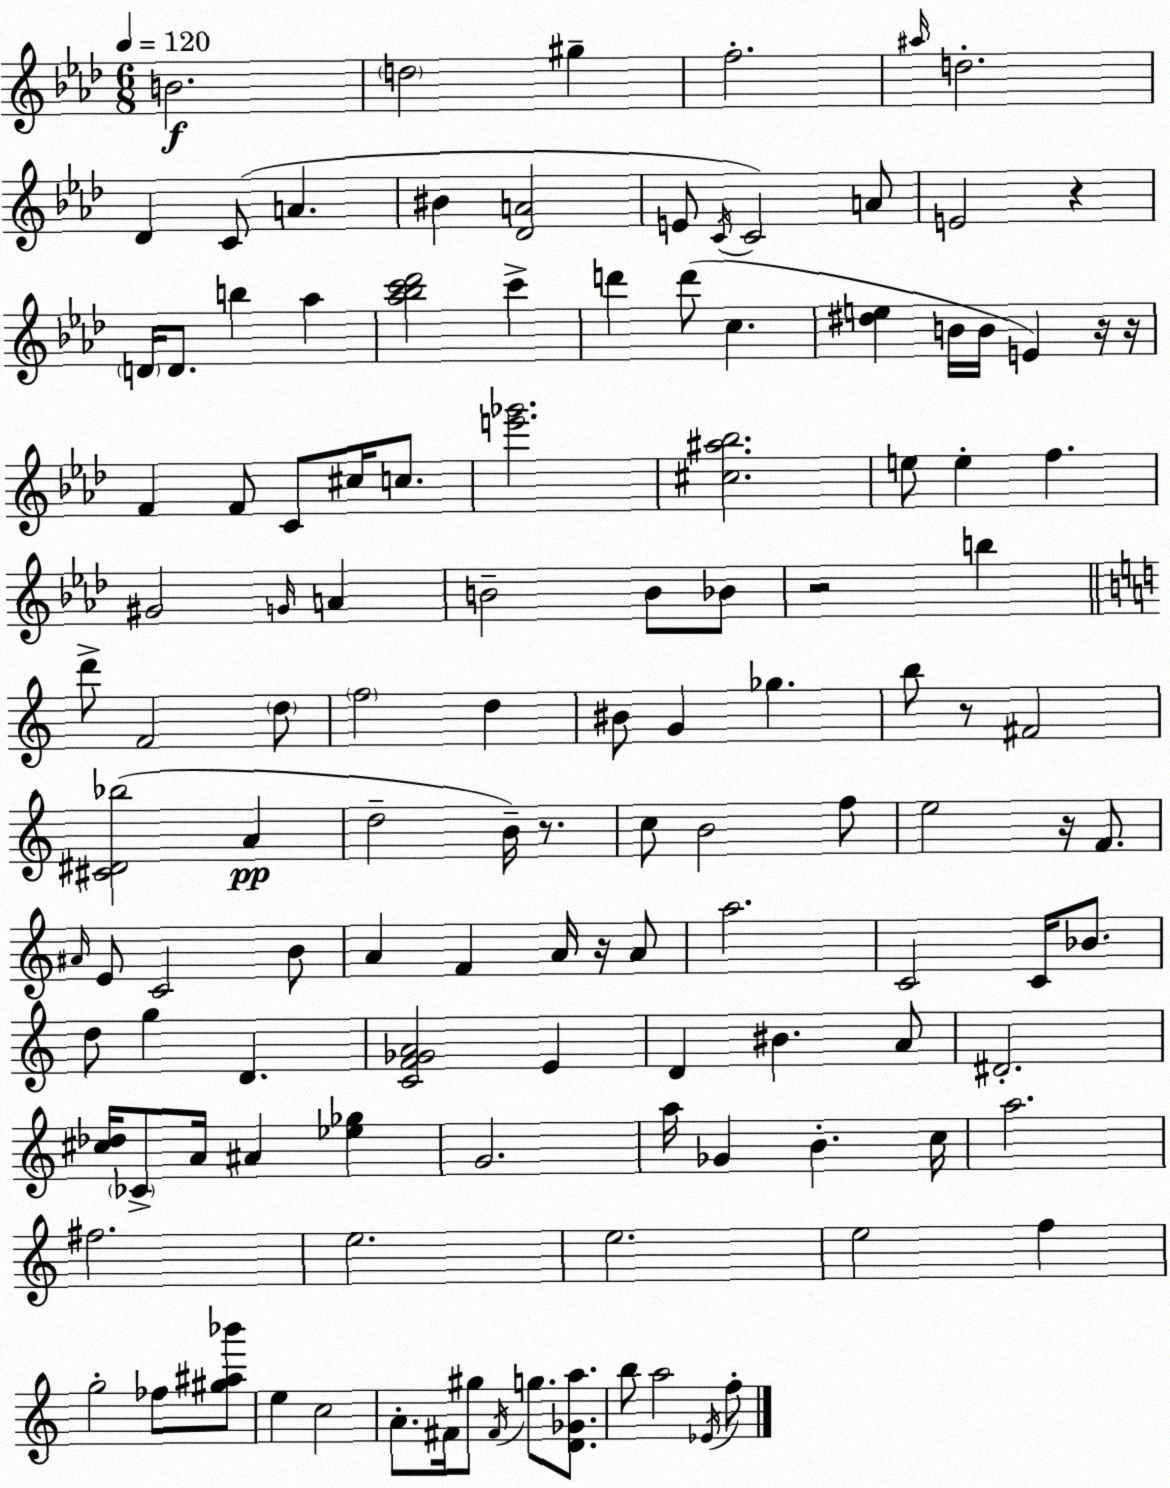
X:1
T:
M:6/8
L:1/8
Q:1/4=120
K:Ab
!f!=B6 | =d4 !tenuto!^g2 | .f6 | {^a/2} .=d6 |
D2 (C =A3 | ^B2 [D=A]4 | =E {/C/2} C4) =A | =E4 z2 |
=D/2 =D3/2 =b2 a2 | [abc'd']4 !accent!c'2 | =d'2 (=d' c3 | [^d=e]2 =B/2 =B/2 =E2) z/2 z/2 |
F2 F C ^c/2 =c3/2 | [=e'_g']6 | [^c^ab]6 | =e .=e2 f3 |
^G4 {=G/2} =A2 | !tenuto!=B4 =B _B | z4 =b2 ||
K:C
!accent!d' F4 d | f4 d2 | ^B G2 _g3 | b z ^F4 |
([^C^D_b]4 !pp!A2 | !tenuto!d4 !tenuto!B/2) z3/2 | c B4 f | e4 z/2 F3/2 |
{^A/2} E C4 B | A2 F2 A/2 z/2 A | a6 | C4 C/2 _B3/2 |
d g2 D3 | [CF_GA]4 E2 | D2 ^B3 A | .^D6 |
[^c_d]/2 !accent!_C A/2 ^A2 [_e_g]2 | G6 | a/2 _G2 .B3 c/2 | a6 |
^f6 | e6 | e6 | e4 f2 |
.g4 _f [^g^a_b'] | e2 c4 | .A3/2 ^F/2 ^g {/^F/2} =g3/2 [D_Ga]3/2 | b a4 {/_E/2} .f |]